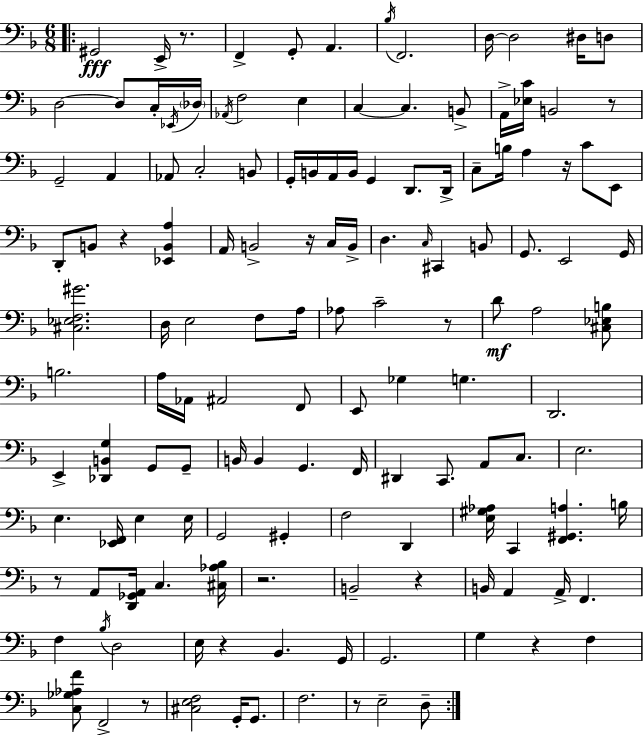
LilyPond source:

{
  \clef bass
  \numericTimeSignature
  \time 6/8
  \key f \major
  \repeat volta 2 { \bar ".|:" gis,2\fff e,16-> r8. | f,4-> g,8-. a,4. | \acciaccatura { bes16 } f,2. | d16~ d2 dis16 d8 | \break d2~ d8 c16-. \acciaccatura { ees,16 } \parenthesize des16 | \acciaccatura { aes,16 } f2 e4 | c4~ c4. b,8-> | a,16-> <ees c'>16 b,2 r8 | \break g,2-- a,4 | aes,8 c2-. b,8 | g,16-. b,16 a,16 b,16 g,4 d,8. d,16-> | c8-- b16 a4 r16 c'8 e,8 | \break d,8-. b,8 r4 <ees, b, a>4 | a,16 b,2-> r16 c16 b,16-> | d4. \grace { c16 } cis,4 b,8 | g,8. e,2 g,16 | \break <cis ees f gis'>2. | d16 e2 f8 a16 | aes8 c'2-- r8 | d'8\mf a2 <cis ees b>8 | \break b2. | a16 aes,16 ais,2 f,8 | e,8 ges4 g4. | d,2. | \break e,4-> <des, b, g>4 g,8 g,8-- | b,16 b,4 g,4. f,16 | dis,4 c,8. a,8 c8. | e2. | \break e4. <ees, f,>16 e4 e16 | g,2 gis,4-. | f2 d,4 | <e gis aes>16 c,4 <f, gis, a>4. b16 | \break r8 a,8 <d, ges, a,>16 c4. <cis aes bes>16 | r2. | b,2-- r4 | b,16 a,4 a,16-> f,4. | \break f4 \acciaccatura { bes16 } d2 | e16 r4 bes,4. g,16 | g,2. | g4 r4 f4 | \break <c ges aes f'>8 f,2-> r8 | <cis e f>2 g,16-. g,8. | f2. | r8 e2-- d8-- | \break }
}